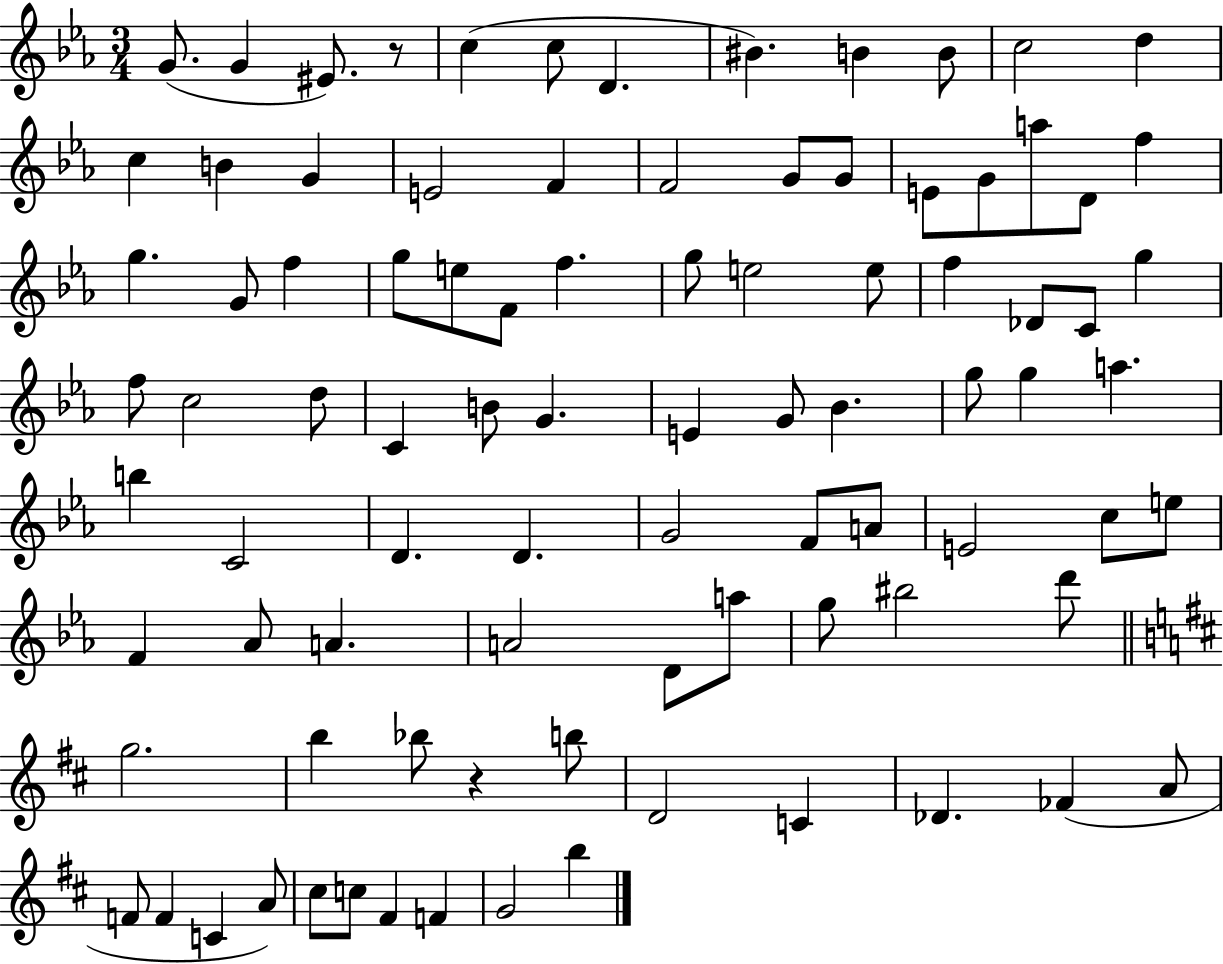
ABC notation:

X:1
T:
M:3/4
L:1/8
K:Eb
(G3/2 G2 ^E3/2) z | (c2 c D3 | ^B3) =B2 =B | c4 d2 |
c2 =B2 G2 | =E4 F2 | F4 G G | =E G =a D f2 |
g3 G f2 | g =e F f3 | g =e4 =e | f2 _D C g2 |
f c4 d | C2 =B G3 | =E2 G B3 | g g2 =a3 |
=b2 C4 | D3 D3 | G4 F =A | =E4 c =e |
F2 A =A3 | =A4 D =a | g ^b4 d' ||
K:D
g6 | b2 _b z2 =b | D4 =C2 | _D3 (_F2 A |
=F =F2 =C2 A) | c =c F2 =F2 | G4 b2 |]